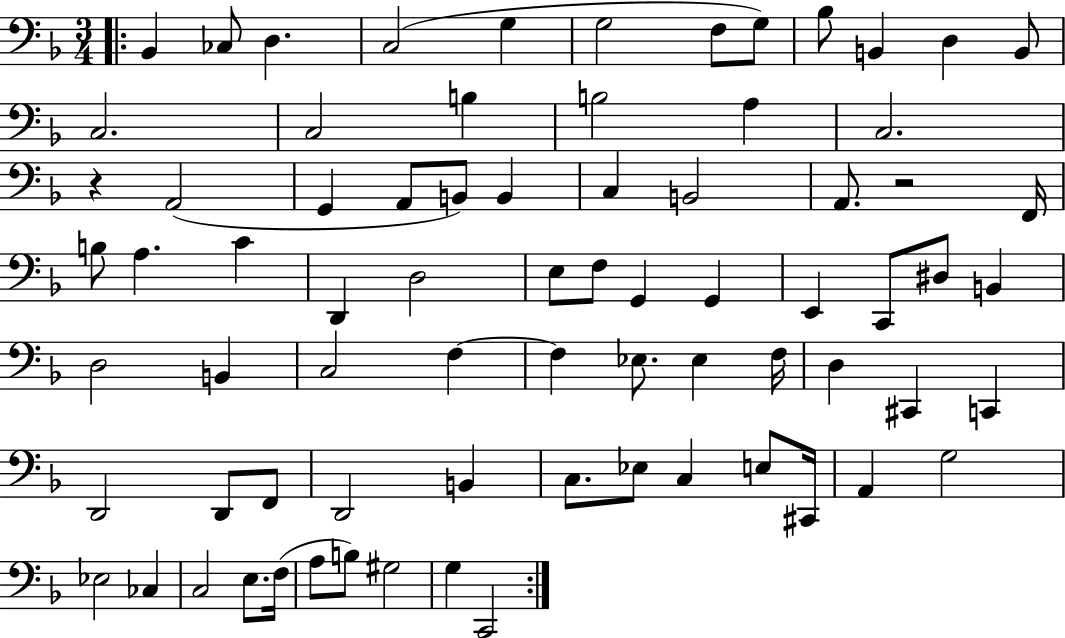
X:1
T:
M:3/4
L:1/8
K:F clef=bass
|: B,,2 _C, D,3 | (C,4 G,2 | G,4 F, G,) | B, =B,,2 D,2 =B,, |
C,6 | C,4 =B,2 | =B,4 A,2 | C,6 |
z2 (A,,4 | G,,2 A,, =B,,) =B,,2 | C,2 =B,,4 | A,,3/2 z4 F,,/2 |
=B, A,3 C2 | D,,2 D,4 | E, F, G,,2 G,,2 | E,,2 C,, ^D, =B,,2 |
D,4 =B,,2 | C,4 F,2- | F,2 _E,3/2 _E,2 F,/2 | D,2 ^C,,2 =C,,2 |
D,,4 D,, F,, | D,,4 =B,,2 | C,3/2 _E, C,2 =E, ^C,,/2 | A,,2 G,4 |
_E,4 _C,2 | C,4 E,3/2 (F,/2 | A, =B,) ^G,4 | G,2 C,,4 :|